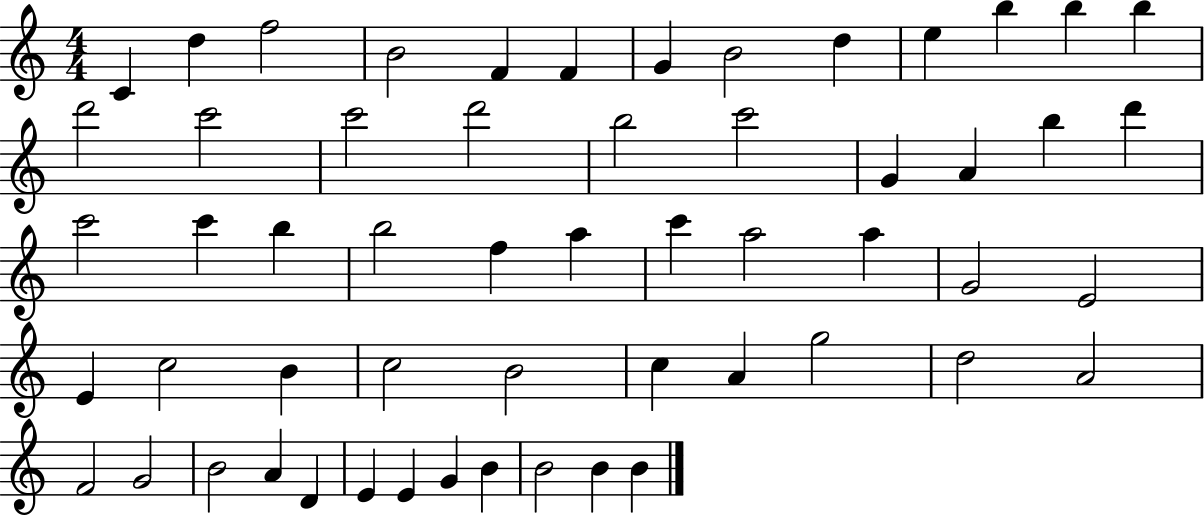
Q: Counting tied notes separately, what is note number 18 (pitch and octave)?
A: B5